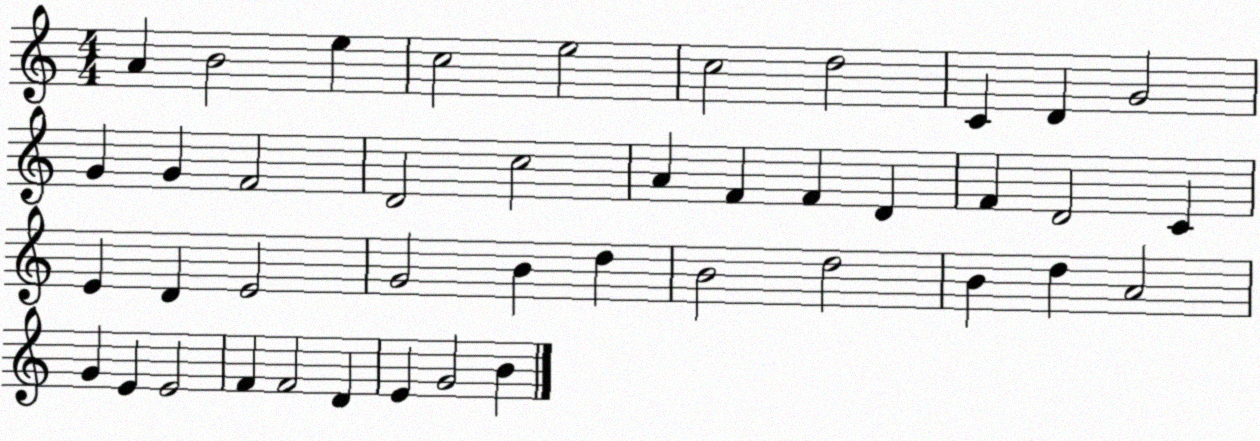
X:1
T:
M:4/4
L:1/8
K:C
A2 B4 e2 | c4 e4 | c4 d4 | C2 D2 G4 |
G2 G2 F4 | D4 c4 | A2 F2 F2 D2 | F2 D4 C2 |
E2 D2 E4 | G4 B2 d2 | B4 d4 | B2 d2 A4 |
G2 E2 E4 | F2 F4 D2 | E2 G4 B2 |]